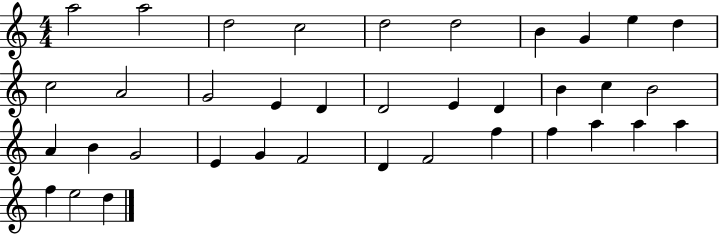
{
  \clef treble
  \numericTimeSignature
  \time 4/4
  \key c \major
  a''2 a''2 | d''2 c''2 | d''2 d''2 | b'4 g'4 e''4 d''4 | \break c''2 a'2 | g'2 e'4 d'4 | d'2 e'4 d'4 | b'4 c''4 b'2 | \break a'4 b'4 g'2 | e'4 g'4 f'2 | d'4 f'2 f''4 | f''4 a''4 a''4 a''4 | \break f''4 e''2 d''4 | \bar "|."
}